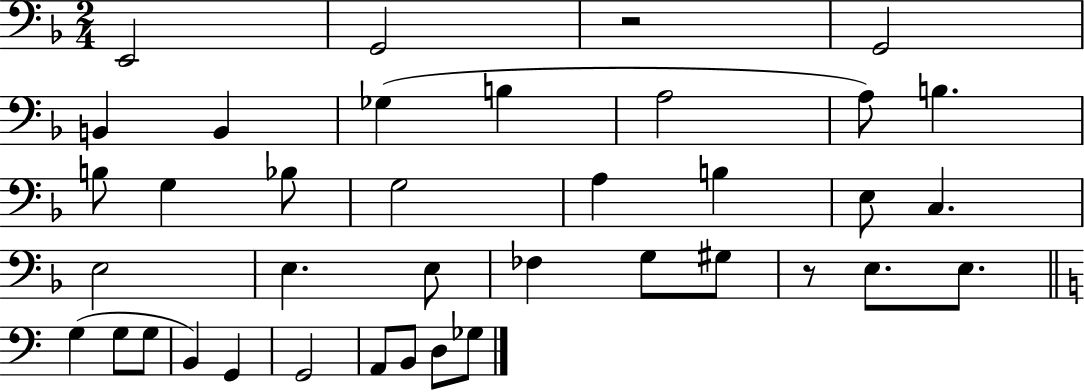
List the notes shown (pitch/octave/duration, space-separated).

E2/h G2/h R/h G2/h B2/q B2/q Gb3/q B3/q A3/h A3/e B3/q. B3/e G3/q Bb3/e G3/h A3/q B3/q E3/e C3/q. E3/h E3/q. E3/e Fb3/q G3/e G#3/e R/e E3/e. E3/e. G3/q G3/e G3/e B2/q G2/q G2/h A2/e B2/e D3/e Gb3/e